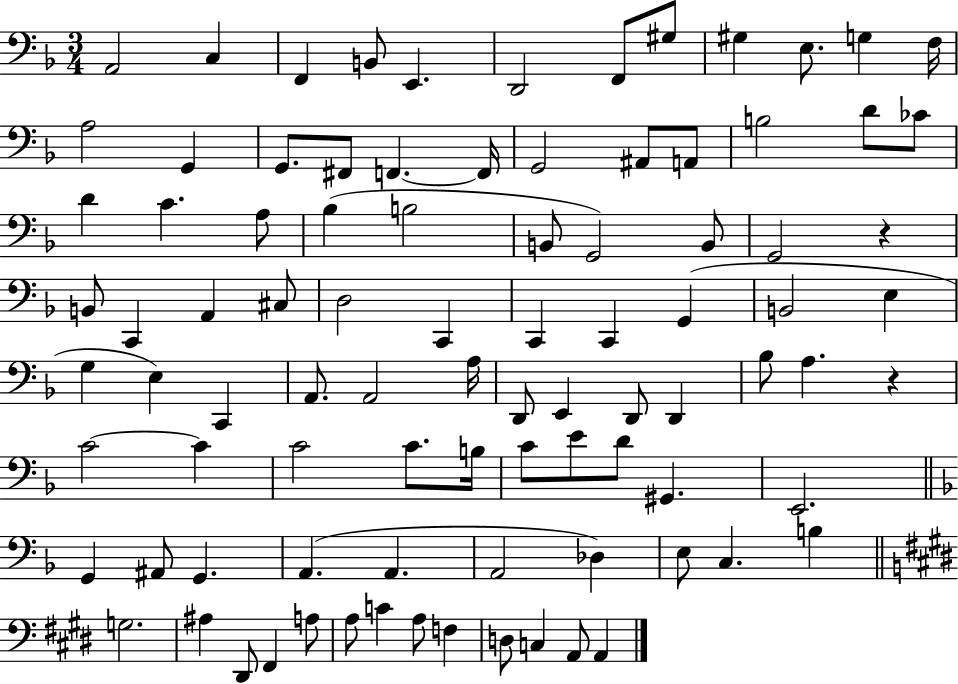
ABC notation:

X:1
T:
M:3/4
L:1/8
K:F clef=bass
A,,4 C,2 | F,,2 =B,, E,,3 | D,,4 F,, ^G, | ^G,2 E,3/2 =G,2 F,/2 |
A,4 G,,2 | G,,3/2 ^F,, =F,,3- =F,,/2 | G,,4 ^A,, =A,, | =B,4 D _C |
D2 C3 A, | (B,2 =B,4 | =B,, G,,4) =B,, | G,,4 z2 |
=B,, C,,2 A,,2 ^C, | D,4 C,,2 | C,,2 C,,2 (G,,2 | =B,,4 E,2 |
G,2 E,2) C,,2 | A,,3/2 A,,4 A,/2 | D,, E,,2 D,, D,,2 | B, A,3 z2 |
C4- C2 | C4 C3/2 =B,/2 | C E D ^G,,3 | E,,6 ||
K:F clef=bass
G,,2 ^A,, G,,3 | (A,,3 A,,3 | A,,4 _D,2) | E, C,3 =B,2 ||
K:E clef=bass
=G,6 | ^A,2 D,, F,,2 =A, | A, =C2 A, =F,2 | =D, =C,2 A,, A,,2 |]